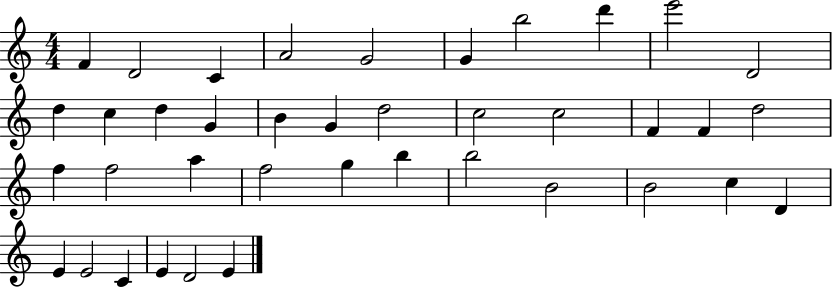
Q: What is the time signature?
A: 4/4